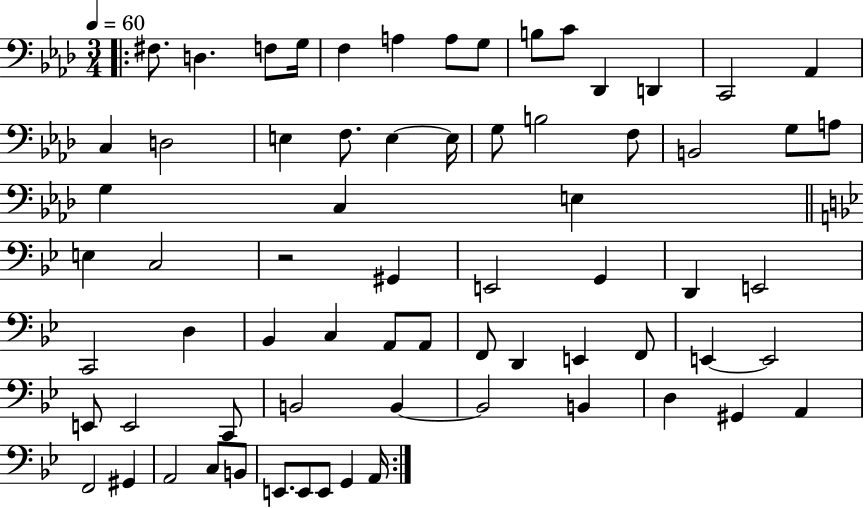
X:1
T:
M:3/4
L:1/8
Q:1/4=60
K:Ab clef=bass
|: ^F,3/2 =D,3 =F, G,/2 | F,2 =A,2 =A, G, | =B, C D,,2 =D,,2 | C,,4 A,,2 |
C,2 =D,4 | =E,2 F,3/2 =E,2- =E,/2 | G, =B,4 F, | =B,,4 G, =A, |
G,2 C,2 =E,2 ||
K:Bb clef=bass
=E,2 C,4 | z4 ^G,,2 | =E,,4 G,,2 | D,,2 =E,,4 |
C,,4 D,2 | B,,2 C,2 A,, A,, | F,, D,,2 =E,,2 F,, | =E,,2- =E,,4 |
=E,, =E,,4 C,, | =B,,4 =B,,2- | =B,,4 =B,,2 | D,2 ^G,,2 A,,2 |
F,,4 ^G,,2 | A,,4 C, =B,, | =E,,3/2 =E,, =E,, G,,2 A,,/2 :|